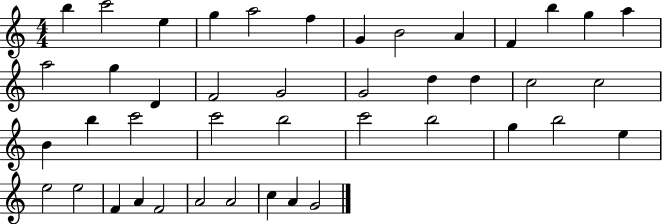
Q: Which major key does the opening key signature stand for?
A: C major